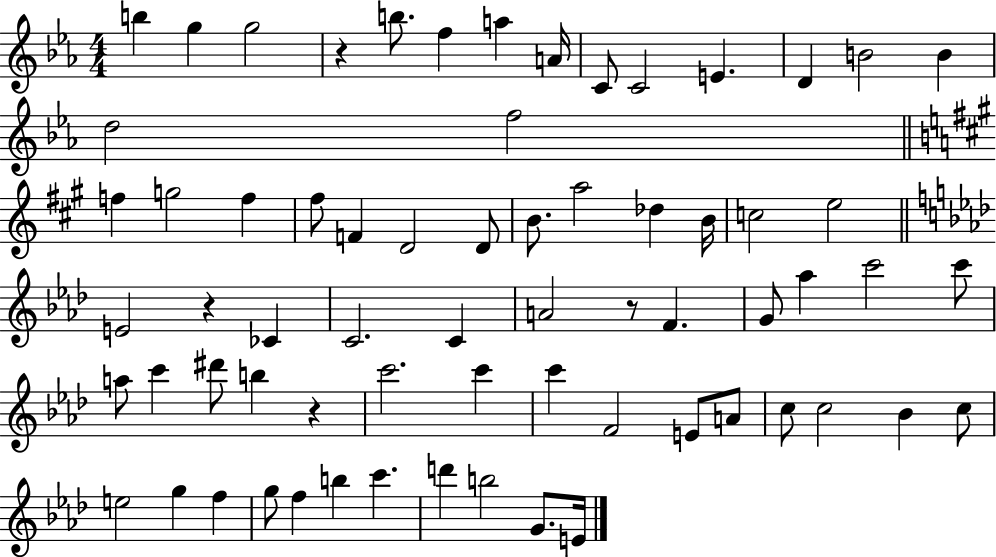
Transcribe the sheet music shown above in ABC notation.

X:1
T:
M:4/4
L:1/8
K:Eb
=b2 g2 g4 | z2 =b3/2 f2 =a2 =A/2 | C C4 =E3 | D2 =B4 =B2 |
d4 f4 ||
K:A
=f2 =g4 =f2 | f =F2 D4 D | B3/2 a4 _d2 B/2 | =c4 e4 ||
K:Fm
=E4 z2 _C2 | C6 C2 | =A4 z F3 | G a2 c'4 c' |
=a c'2 ^d' =b2 z2 | c'6 c'2 | c'2 F4 =E =A | c c4 B2 c |
=e4 g2 f2 | g f2 =b2 c'3 | =d'2 =b4 G3/2 =E/2 |]